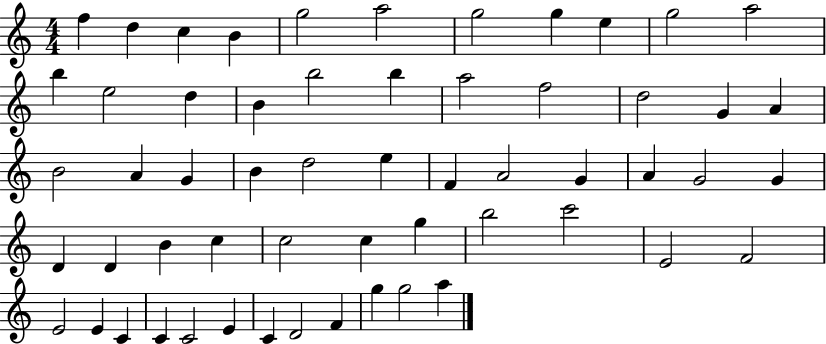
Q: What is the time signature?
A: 4/4